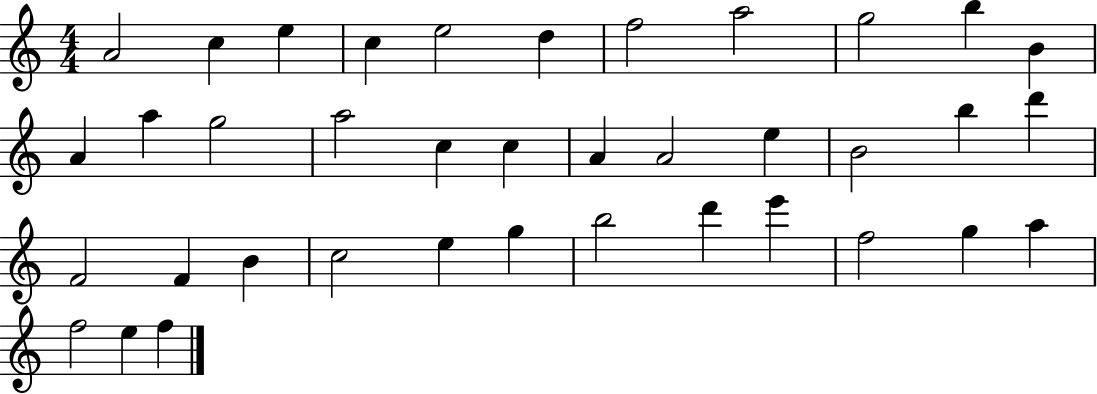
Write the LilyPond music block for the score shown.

{
  \clef treble
  \numericTimeSignature
  \time 4/4
  \key c \major
  a'2 c''4 e''4 | c''4 e''2 d''4 | f''2 a''2 | g''2 b''4 b'4 | \break a'4 a''4 g''2 | a''2 c''4 c''4 | a'4 a'2 e''4 | b'2 b''4 d'''4 | \break f'2 f'4 b'4 | c''2 e''4 g''4 | b''2 d'''4 e'''4 | f''2 g''4 a''4 | \break f''2 e''4 f''4 | \bar "|."
}